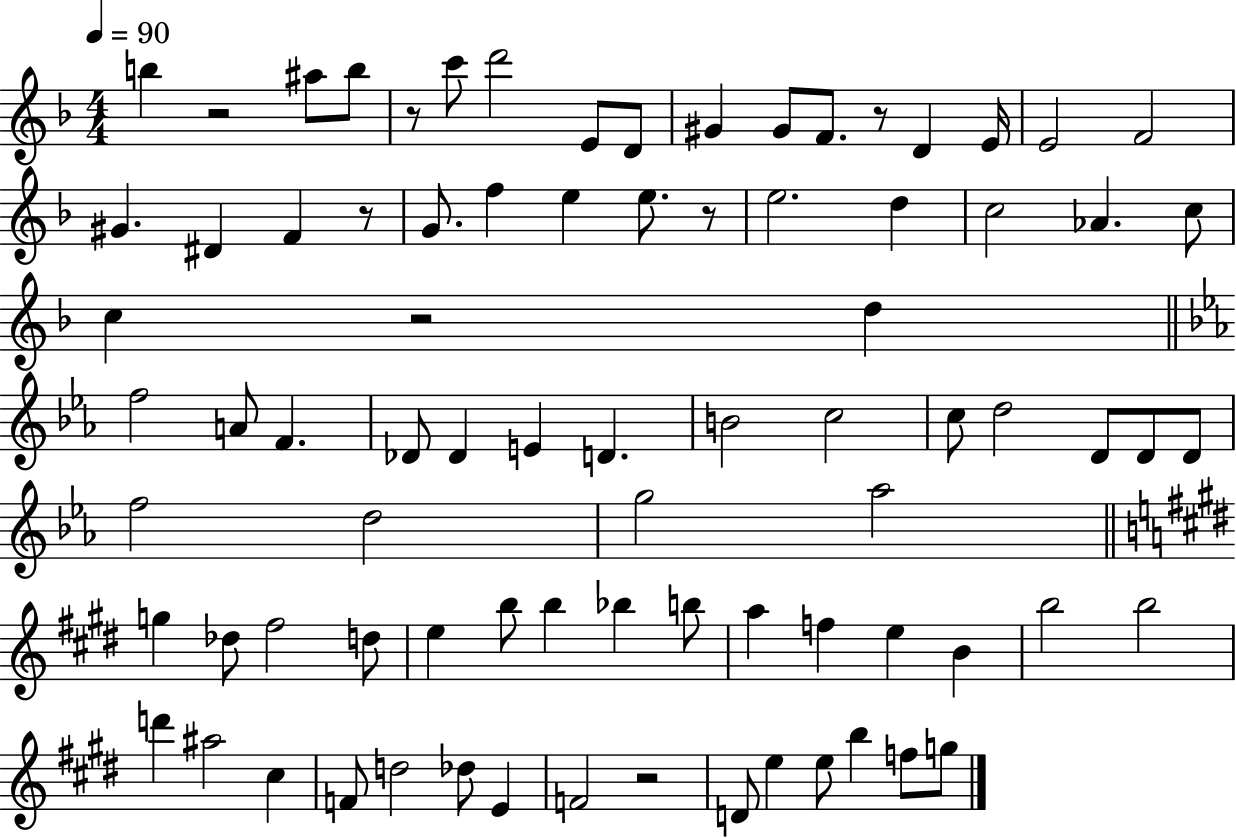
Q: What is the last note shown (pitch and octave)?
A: G5